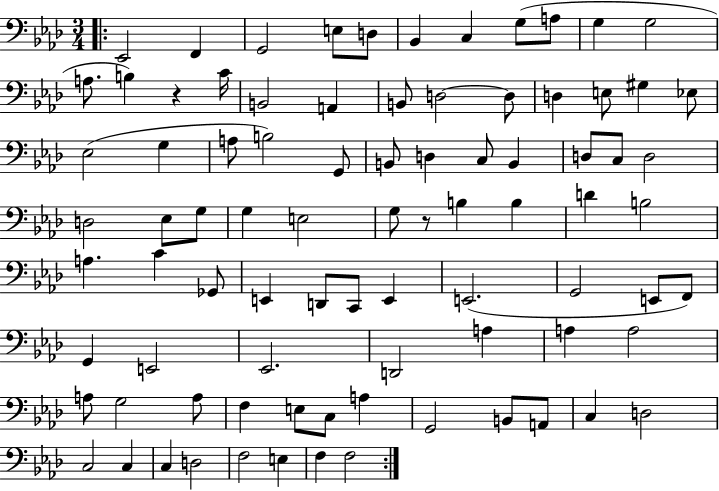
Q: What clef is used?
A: bass